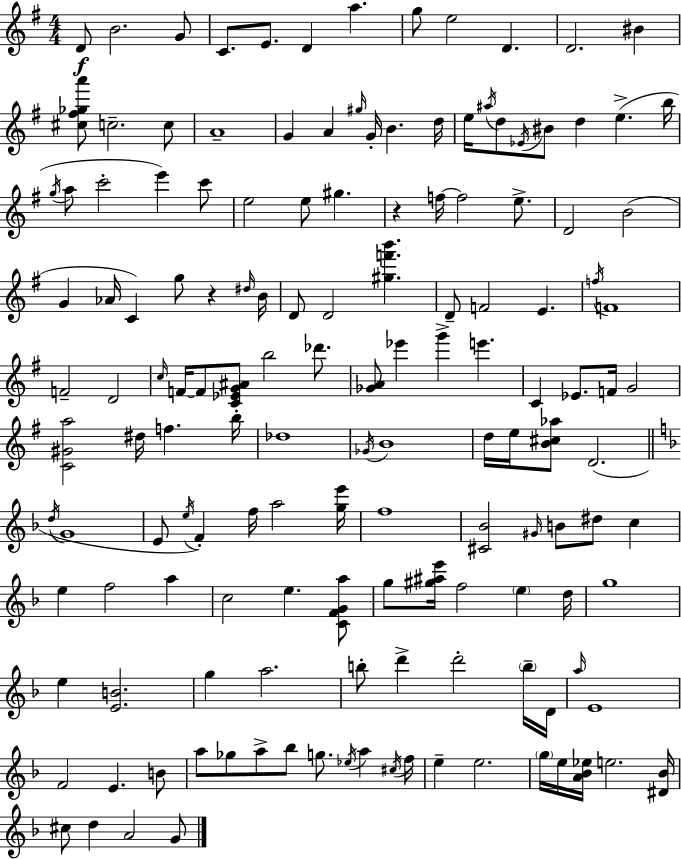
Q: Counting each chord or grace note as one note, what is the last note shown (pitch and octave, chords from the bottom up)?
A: G4